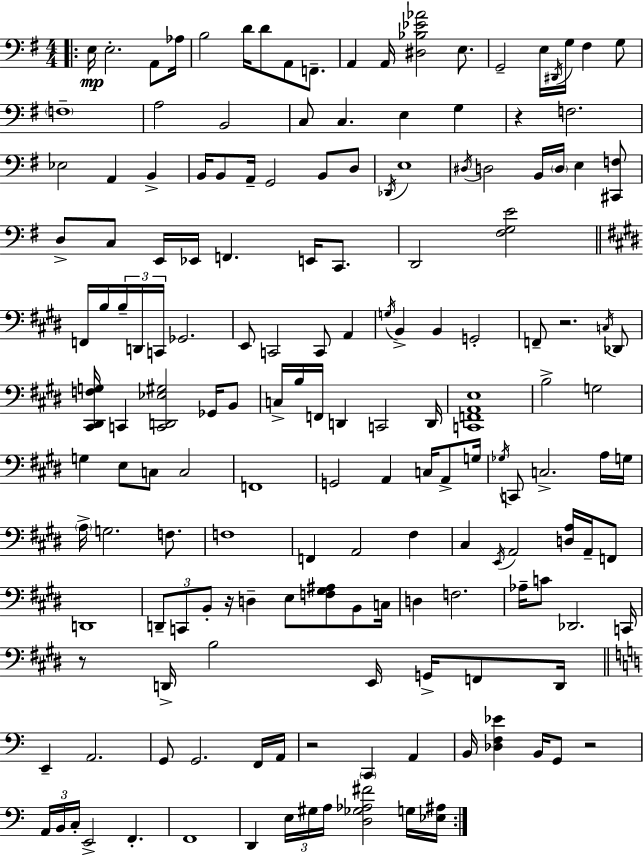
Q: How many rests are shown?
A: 6